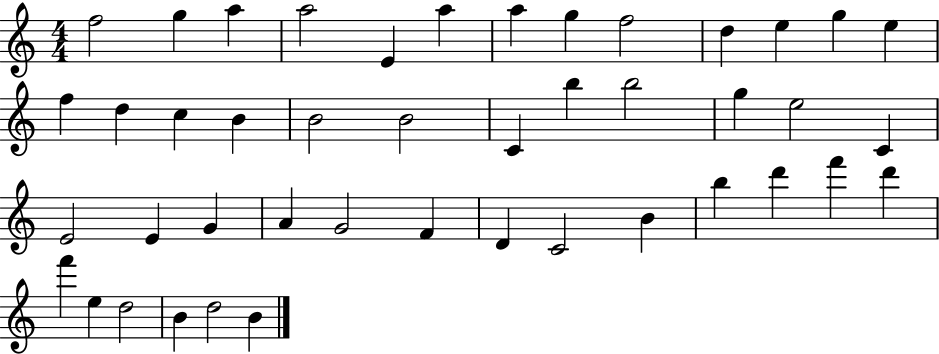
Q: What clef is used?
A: treble